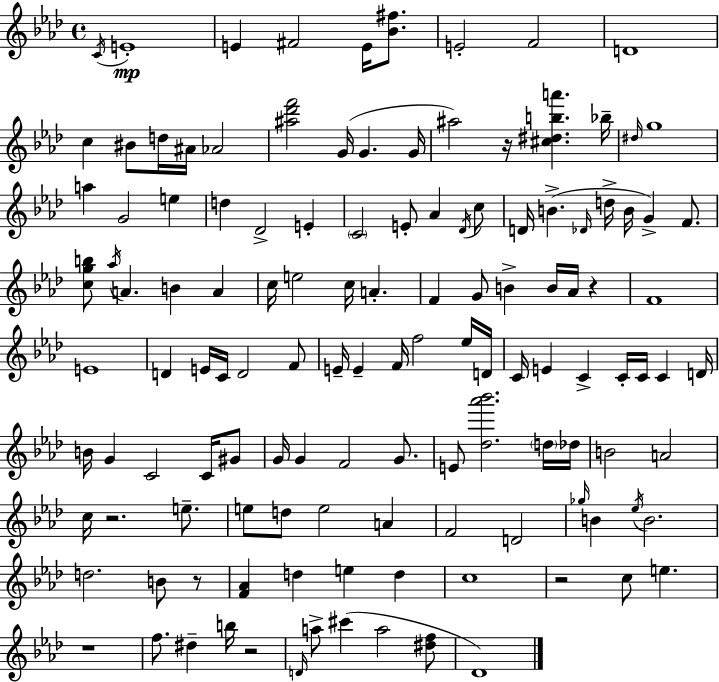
{
  \clef treble
  \time 4/4
  \defaultTimeSignature
  \key f \minor
  \acciaccatura { c'16 }\mp e'1-. | e'4 fis'2 e'16 <bes' fis''>8. | e'2-. f'2 | d'1 | \break c''4 bis'8 d''16 ais'16 aes'2 | <ais'' des''' f'''>2 g'16( g'4. g'16 | ais''2) r16 <cis'' dis'' b'' a'''>4. bes''16-- | \grace { dis''16 } g''1 | \break a''4 g'2 e''4 | d''4 des'2-> e'4-. | \parenthesize c'2 e'8-. aes'4 \acciaccatura { des'16 } c''8 | d'16 b'4.->( \grace { des'16 } d''16-> b'16 g'4->) f'8. | \break <c'' g'' b''>8 \acciaccatura { aes''16 } a'4. b'4 a'4 | c''16 e''2 c''16 a'4.-. | f'4 g'8 b'4-> b'16 aes'16 r4 | f'1 | \break e'1 | d'4 e'16 c'16 d'2 f'8 | e'16-- e'4-- f'16 f''2 ees''16 d'16 | c'16 e'4 c'4-> c'16-. c'16 c'4 d'16 | \break b'16 g'4 c'2 c'16 gis'8 | g'16 g'4 f'2 g'8. | e'8 <des'' aes''' bes'''>2. \parenthesize d''16 des''16 | b'2 a'2 | \break c''16 r2. e''8.-- | e''8 d''8 e''2 a'4 | f'2 d'2 | \grace { ges''16 } b'4 \acciaccatura { ees''16 } b'2. | \break d''2. b'8 r8 | <f' aes'>4 d''4 e''4 d''4 | c''1 | r2 c''8 e''4. | \break r1 | f''8. dis''4-- b''16 r2 | \grace { d'16 } a''8-> cis'''4( a''2 <dis'' f''>8 | des'1) | \break \bar "|."
}